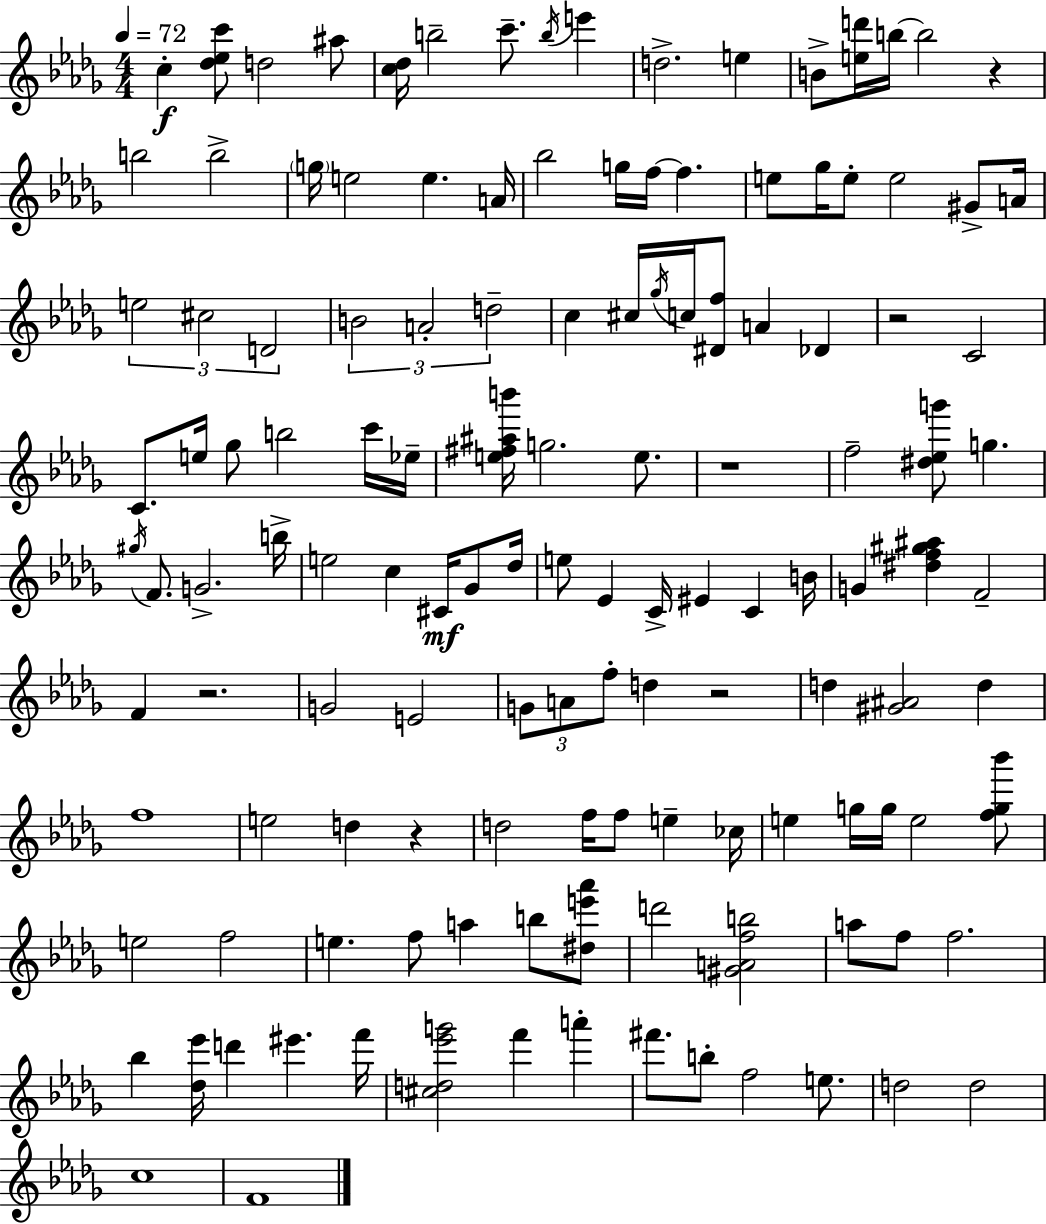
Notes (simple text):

C5/q [Db5,Eb5,C6]/e D5/h A#5/e [C5,Db5]/s B5/h C6/e. {B5/s} E6/q D5/h. E5/q B4/e [E5,D6]/s B5/s B5/h R/q B5/h B5/h G5/s E5/h E5/q. A4/s Bb5/h G5/s F5/s F5/q. E5/e Gb5/s E5/e E5/h G#4/e A4/s 3(E5/h C#5/h D4/h) 3(B4/h A4/h D5/h) C5/q C#5/s {Gb5/s} C5/s [D#4,F5]/e A4/q Db4/q R/h C4/h C4/e. E5/s Gb5/e B5/h C6/s Eb5/s [E5,F#5,A#5,B6]/s G5/h. E5/e. R/w F5/h [D#5,Eb5,G6]/e G5/q. {G#5/s} F4/e. G4/h. B5/s E5/h C5/q C#4/s Gb4/e Db5/s E5/e Eb4/q C4/s E#4/q C4/q B4/s G4/q [D#5,F5,G#5,A#5]/q F4/h F4/q R/h. G4/h E4/h 3(G4/e A4/e F5/e) D5/q R/h D5/q [G#4,A#4]/h D5/q F5/w E5/h D5/q R/q D5/h F5/s F5/e E5/q Cb5/s E5/q G5/s G5/s E5/h [F5,G5,Bb6]/e E5/h F5/h E5/q. F5/e A5/q B5/e [D#5,E6,Ab6]/e D6/h [G#4,A4,F5,B5]/h A5/e F5/e F5/h. Bb5/q [Db5,Eb6]/s D6/q E#6/q. F6/s [C#5,D5,Eb6,G6]/h F6/q A6/q F#6/e. B5/e F5/h E5/e. D5/h D5/h C5/w F4/w